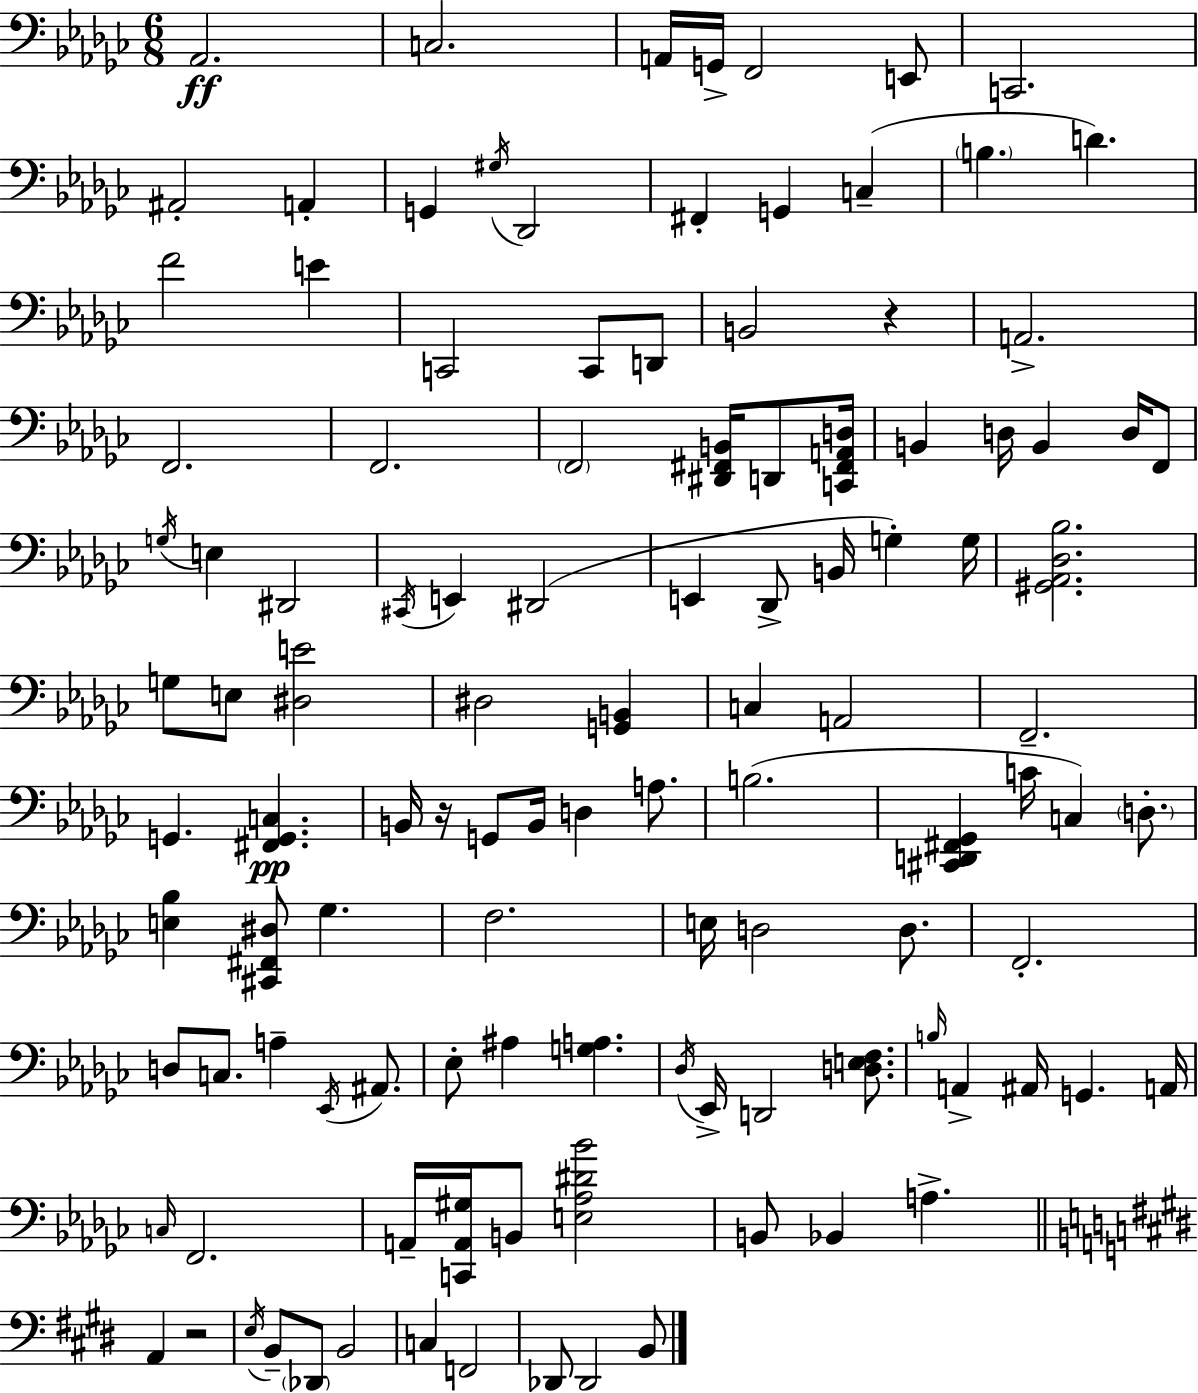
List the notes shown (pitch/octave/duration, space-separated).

Ab2/h. C3/h. A2/s G2/s F2/h E2/e C2/h. A#2/h A2/q G2/q {G#3/s} Db2/h F#2/q G2/q C3/q B3/q. D4/q. F4/h E4/q C2/h C2/e D2/e B2/h R/q A2/h. F2/h. F2/h. F2/h [D#2,F#2,B2]/s D2/e [C2,F#2,A2,D3]/s B2/q D3/s B2/q D3/s F2/e {G3/s} E3/q D#2/h {C#2/s} E2/q D#2/h E2/q Db2/e B2/s G3/q G3/s [G#2,Ab2,Db3,Bb3]/h. G3/e E3/e [D#3,E4]/h D#3/h [G2,B2]/q C3/q A2/h F2/h. G2/q. [F#2,G2,C3]/q. B2/s R/s G2/e B2/s D3/q A3/e. B3/h. [C#2,D2,F#2,Gb2]/q C4/s C3/q D3/e. [E3,Bb3]/q [C#2,F#2,D#3]/e Gb3/q. F3/h. E3/s D3/h D3/e. F2/h. D3/e C3/e. A3/q {Eb2/s} A#2/e. Eb3/e A#3/q [G3,A3]/q. {Db3/s} Eb2/s D2/h [D3,E3,F3]/e. {B3/s} A2/q A#2/s G2/q. A2/s {C3/s} F2/h. A2/s [C2,A2,G#3]/s B2/e [E3,Ab3,D#4,Bb4]/h B2/e Bb2/q A3/q. A2/q R/h {E3/s} B2/e Db2/e B2/h C3/q F2/h Db2/e Db2/h B2/e